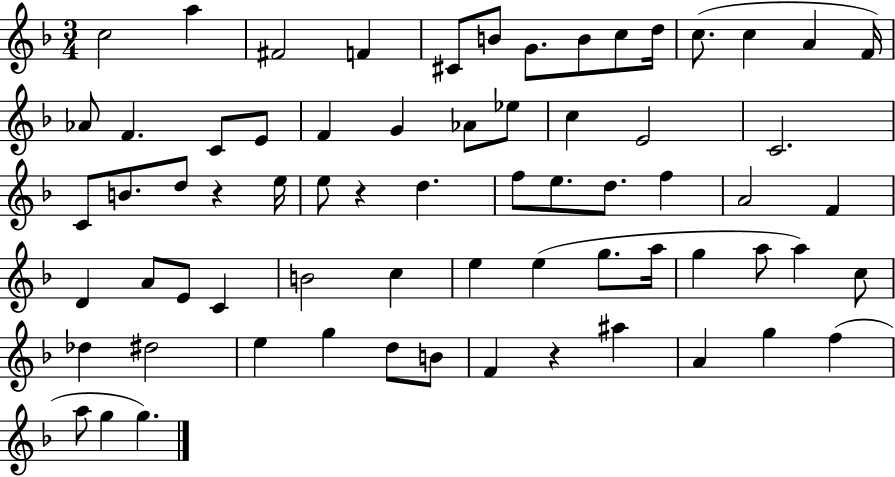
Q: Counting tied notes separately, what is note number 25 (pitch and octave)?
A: C4